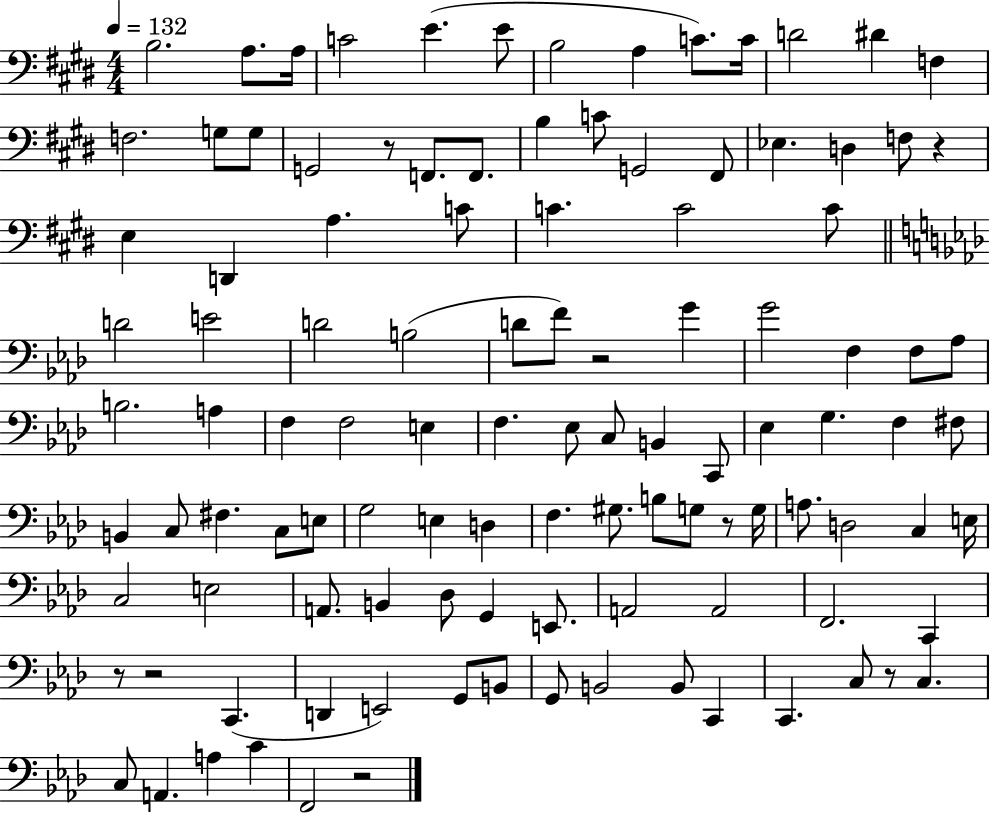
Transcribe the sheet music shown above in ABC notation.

X:1
T:
M:4/4
L:1/8
Q:1/4=132
K:E clef=bass
B,6 A,3/2 A,/2 | =C4 (E3 E | B,4 A,2 =C3/2) =C/2 | =D4 ^D2 =F,2 |
=F,6 =G, =G, | =G,,4 z =F,,3/2 =F,,3/2 | B,2 =C =G,,4 F,, | _E,3 =D,2 =F, z2 |
E,2 =D,,2 A,3 =C | =C3 =C4 =C ||
K:Fm clef=bass
=D4 =E4 | =D4 (=B,4 | =D F) z4 G2 | G4 F,2 F, A, |
=B,6 =A,2 | F,2 F,4 =E,2 | F,3 E, C, =B,,2 C,, | E,2 G,3 F,2 ^F, |
=B,,2 C, ^F,3 C, =E, | G,4 =E,2 =D,2 | F,3 ^G,3/2 =B, =G, z =G,/2 | =A,3/2 =D,4 C,2 =E,/2 |
C,4 =E,4 | =A,,3/2 =B,,2 D, G,,2 =E,,3/2 | =A,,4 =A,,4 | F,,6 C,,2 |
z z4 (C,,3 | =D,,2 =E,,4) G,, =B,, | G,, =B,,4 =B,, C,,2 | C,,3 C, z C,3 |
C, =A,,3 =A,2 C2 | F,,4 z4 |]